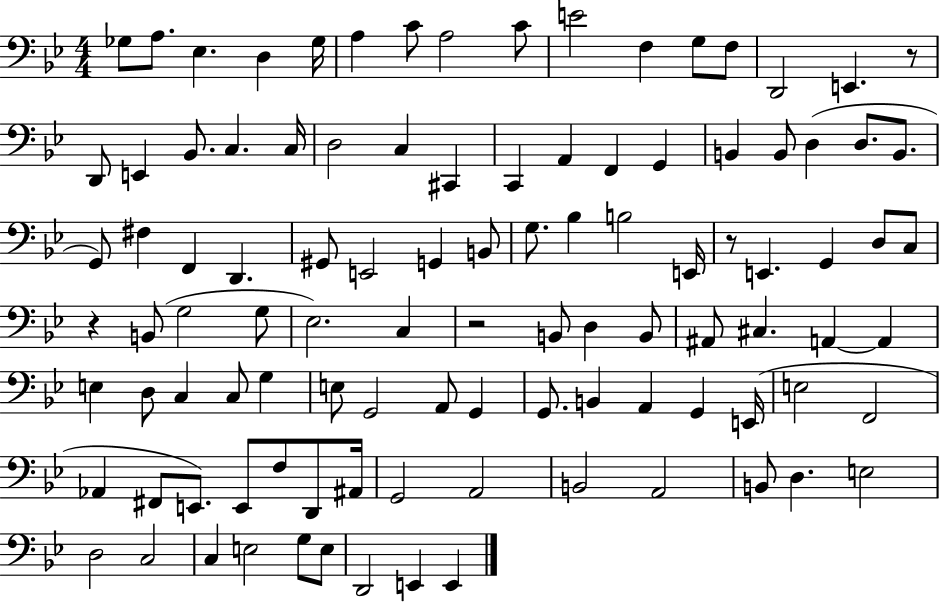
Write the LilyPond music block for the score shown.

{
  \clef bass
  \numericTimeSignature
  \time 4/4
  \key bes \major
  ges8 a8. ees4. d4 ges16 | a4 c'8 a2 c'8 | e'2 f4 g8 f8 | d,2 e,4. r8 | \break d,8 e,4 bes,8. c4. c16 | d2 c4 cis,4 | c,4 a,4 f,4 g,4 | b,4 b,8 d4( d8. b,8. | \break g,8) fis4 f,4 d,4. | gis,8 e,2 g,4 b,8 | g8. bes4 b2 e,16 | r8 e,4. g,4 d8 c8 | \break r4 b,8( g2 g8 | ees2.) c4 | r2 b,8 d4 b,8 | ais,8 cis4. a,4~ a,4 | \break e4 d8 c4 c8 g4 | e8 g,2 a,8 g,4 | g,8. b,4 a,4 g,4 e,16( | e2 f,2 | \break aes,4 fis,8 e,8.) e,8 f8 d,8 ais,16 | g,2 a,2 | b,2 a,2 | b,8 d4. e2 | \break d2 c2 | c4 e2 g8 e8 | d,2 e,4 e,4 | \bar "|."
}